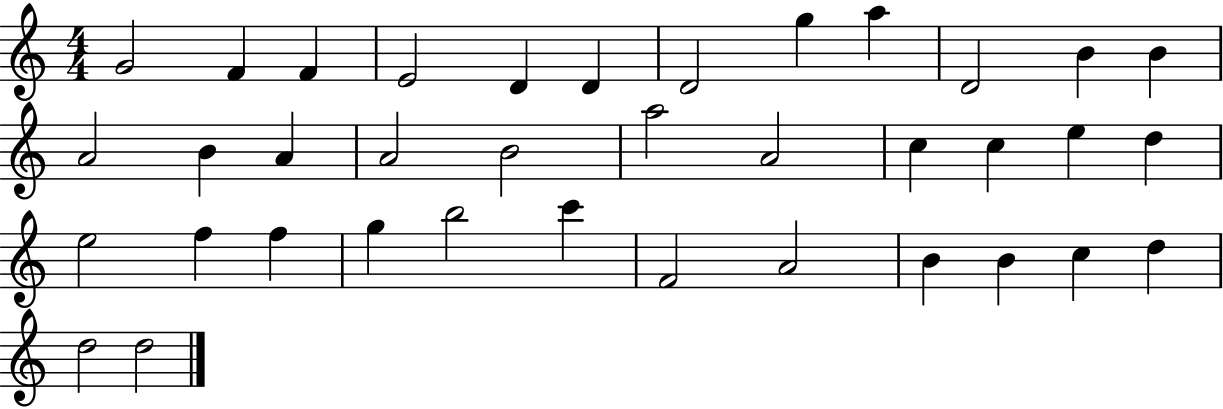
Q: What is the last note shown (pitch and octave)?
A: D5